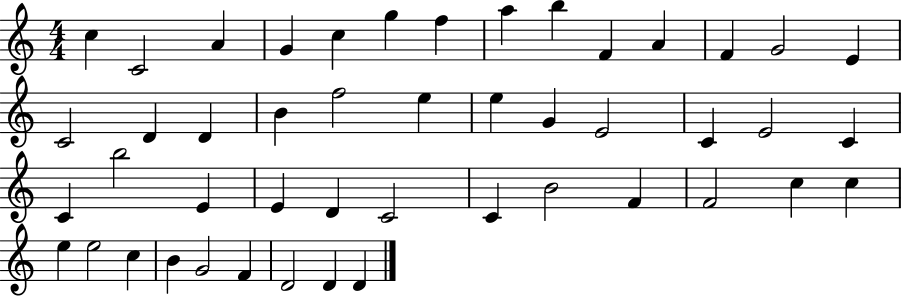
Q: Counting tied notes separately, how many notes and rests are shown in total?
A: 47